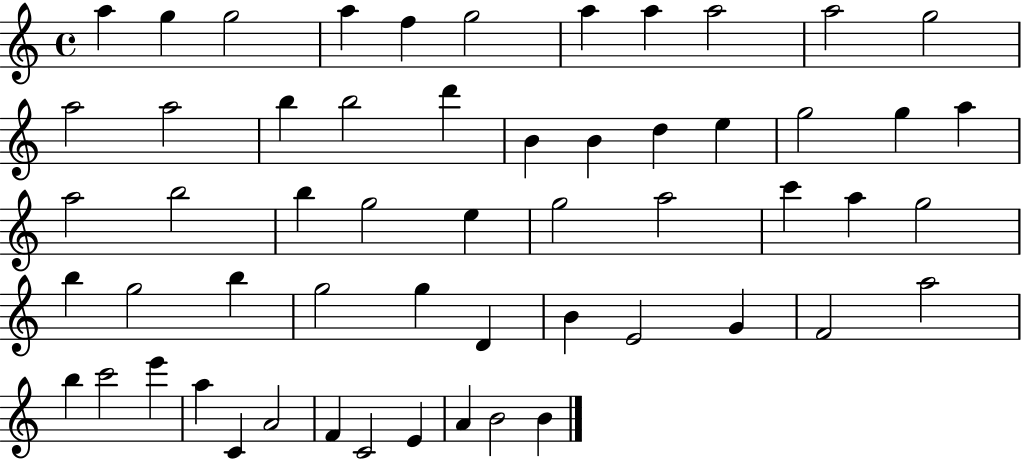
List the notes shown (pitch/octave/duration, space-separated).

A5/q G5/q G5/h A5/q F5/q G5/h A5/q A5/q A5/h A5/h G5/h A5/h A5/h B5/q B5/h D6/q B4/q B4/q D5/q E5/q G5/h G5/q A5/q A5/h B5/h B5/q G5/h E5/q G5/h A5/h C6/q A5/q G5/h B5/q G5/h B5/q G5/h G5/q D4/q B4/q E4/h G4/q F4/h A5/h B5/q C6/h E6/q A5/q C4/q A4/h F4/q C4/h E4/q A4/q B4/h B4/q